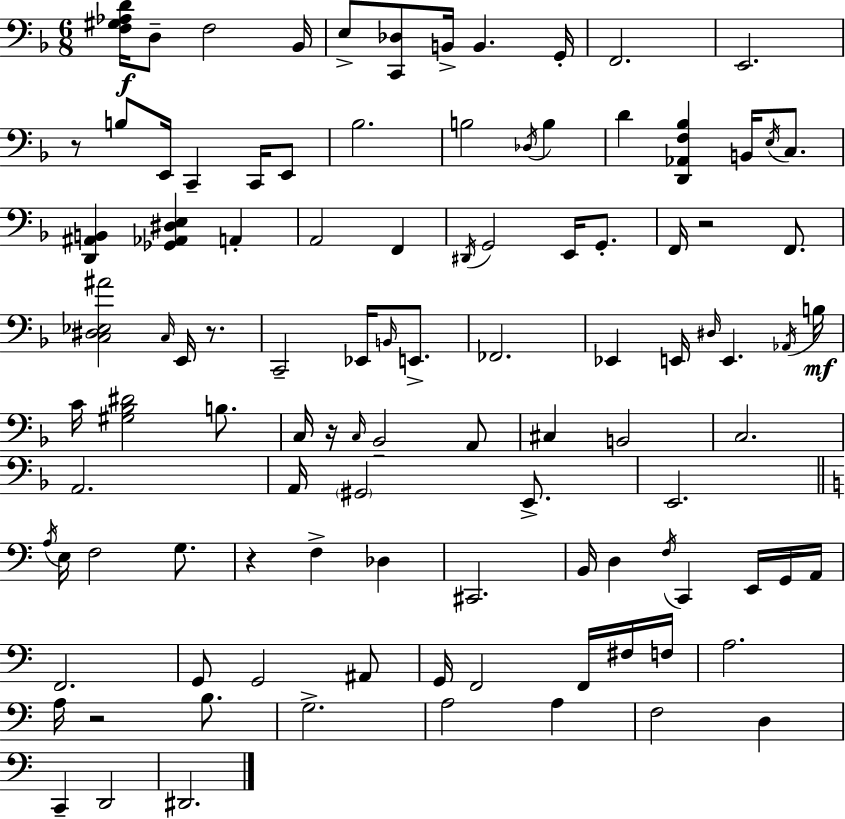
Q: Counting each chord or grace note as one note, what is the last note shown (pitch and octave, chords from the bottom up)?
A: D#2